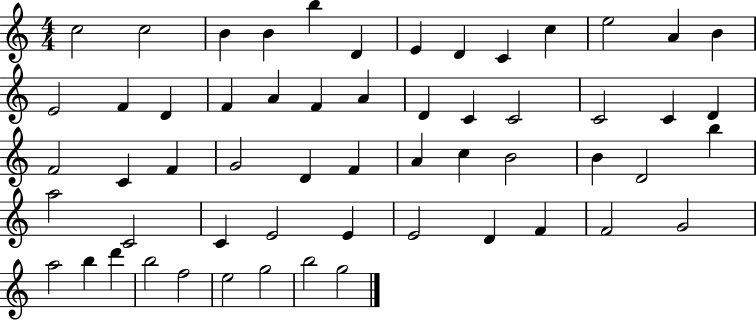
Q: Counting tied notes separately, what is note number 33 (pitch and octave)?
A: A4